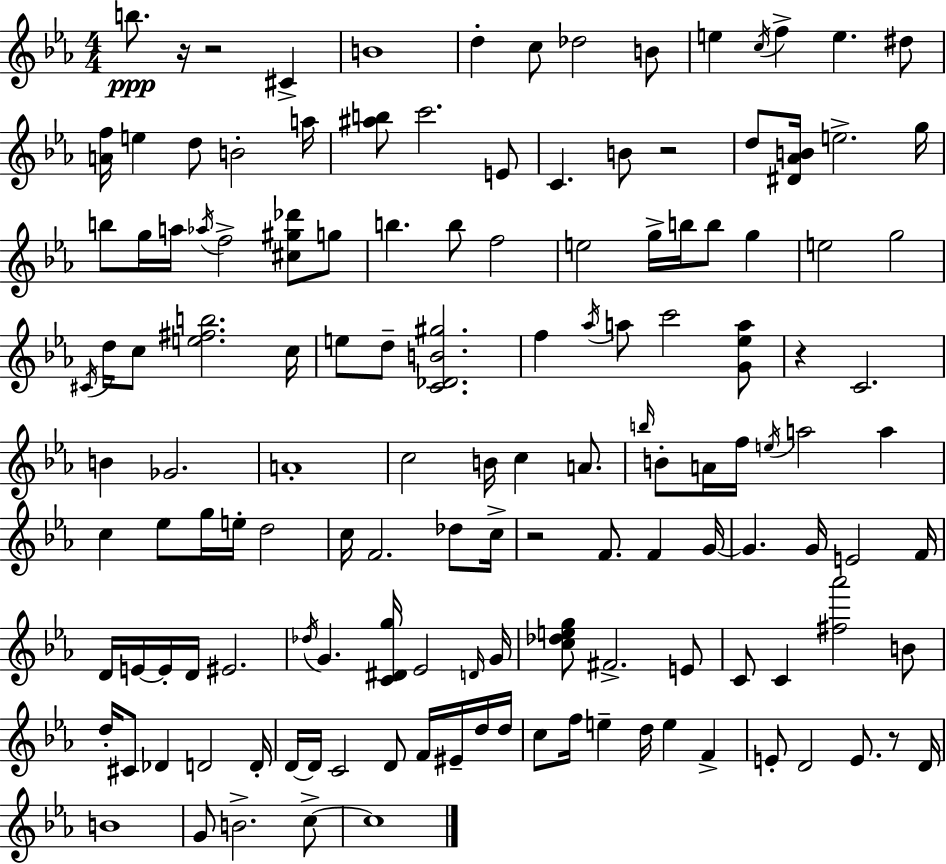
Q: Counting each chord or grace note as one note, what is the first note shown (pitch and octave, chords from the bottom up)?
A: B5